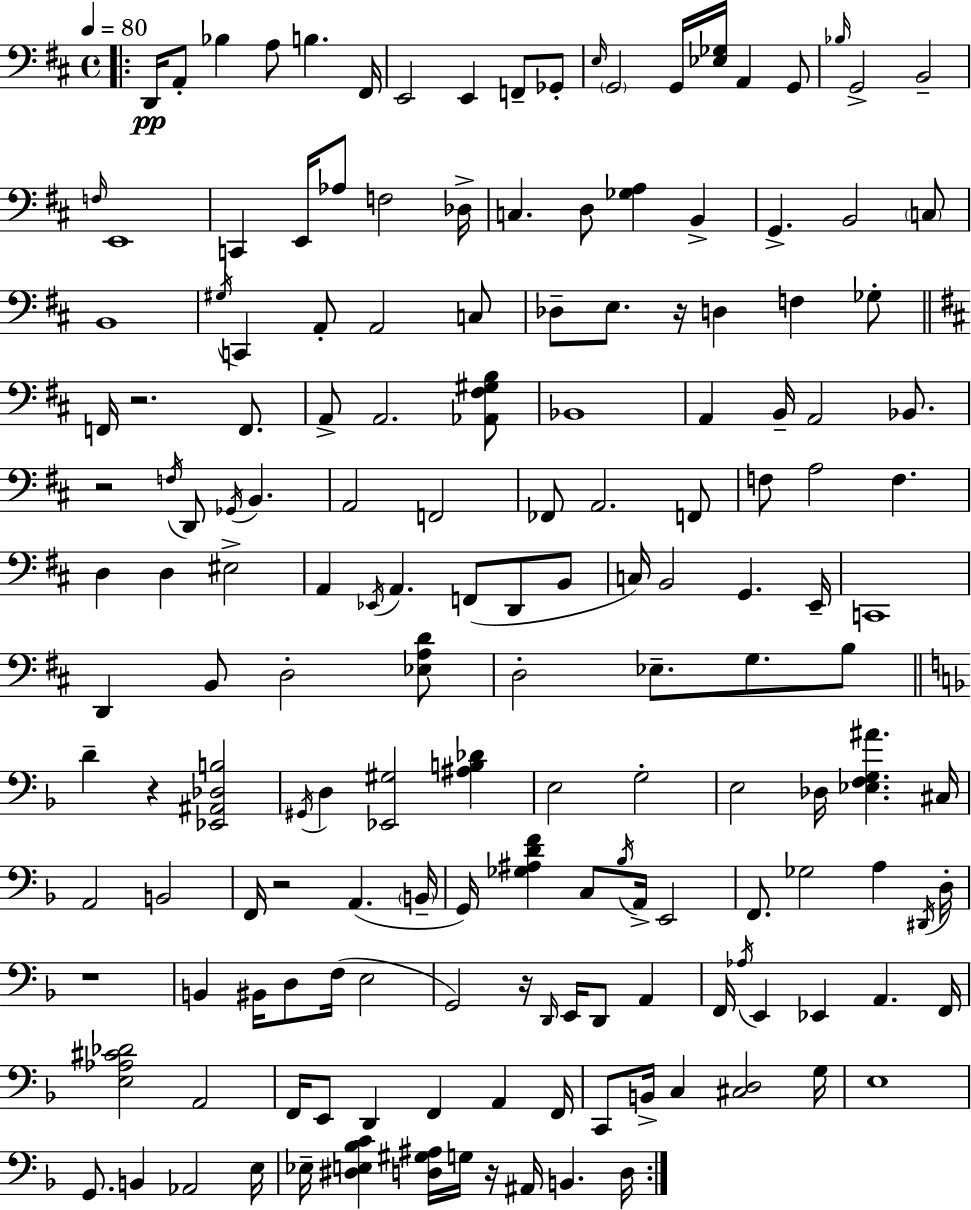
X:1
T:
M:C
L:1/8
Q:1/4=80
K:D clef=bass
|: !pp!D,,/2 .A,, _B,2 A, =B,3 F,,/2 | E,,4 E,,2 !tenuto!=F,, ._G,, | {E,/2} G,,4 G,,/2 [_E,_G,]/2 A,,2 =G,, | {_B,/2} !accent!G,,4 !tenuto!=B,,4 |
{=F,/2} E,,8 | =C,,2 E,,/2 _A, =F,4 !accent!_D,/2 | =C,3 D, [_G,A,]2 !accent!B,,2 | !accent!G,,3 B,,4 =C, |
B,,8 | {/^G,/2} =C,,2 .A,, A,,4 =C, | !tenuto!_D, E,3/2 z/2 =D,2 =F,2 ._G, ||
K:Bm clef=bass
=F,,/2 z6 =F,,3/2 | !accent!A,, A,,6 [_A,,F,^G,B,] | _B,,8 | A,,2 !tenuto!B,,/2 A,,4 _B,,3/2 |
z4 {/=F,/2} D,, {/_G,,/2} B,,3 | A,,4 =F,,4 | _F,, A,,6 =F,, | =F, A,4 =F,3 |
D,2 D,2 !accent!^E,4 | A,,2 {/_E,,/2} A,,3 (=F,, D,, B,, | =C,/2) B,,4 G,,3 !tenuto!E,,/2 | =C,,8 |
D,,2 B,, .D,4 [_E,A,D] | .D,4 !tenuto!_E,3/2 G,3/2 B, ||
K:Dm clef=bass
!tenuto!D2 z2 [_E,,^A,,_D,=B,]4 | {/^G,,/2} D,2 [_E,,^G,]4 [^A,=B,_D]2 | E,4 .G,4 | E,4 _D,/2 [_E,F,G,^A]3 ^C,/2 |
A,,4 =B,,4 | F,,/2 z4 (A,,3 !tenuto!=B,,/2 | G,,/2) [_G,^A,DF]2 C, {/B,/2} !accent!=A,,/2 E,,4 | F,,3/2 _G,4 A,2 {/^D,,/2} .=D,/2 |
z8 | =B,,2 ^B,,/2 D, (F,/2 E,4 | G,,4) z/2 {D,,/2} E,,/2 D,, A,,2 | F,,/2 {/_A,/2} E,,2 _E,,2 =A,,3 F,,/2 |
[E,_A,^C_D]4 =A,,4 | F,,/2 E,, D,,2 F,,2 A,,2 F,,/2 | C,, !accent!=B,,/2 C,2 [^C,D,]4 G,/2 | E,8 |
G,,3/2 =B,,2 _A,,4 E,/2 | !tenuto!_E,/2 [^D,=E,B,C]2 [=D,^G,^A,]/2 =G,/2 z/2 ^A,,/2 =B,,3 =D,/2 :|